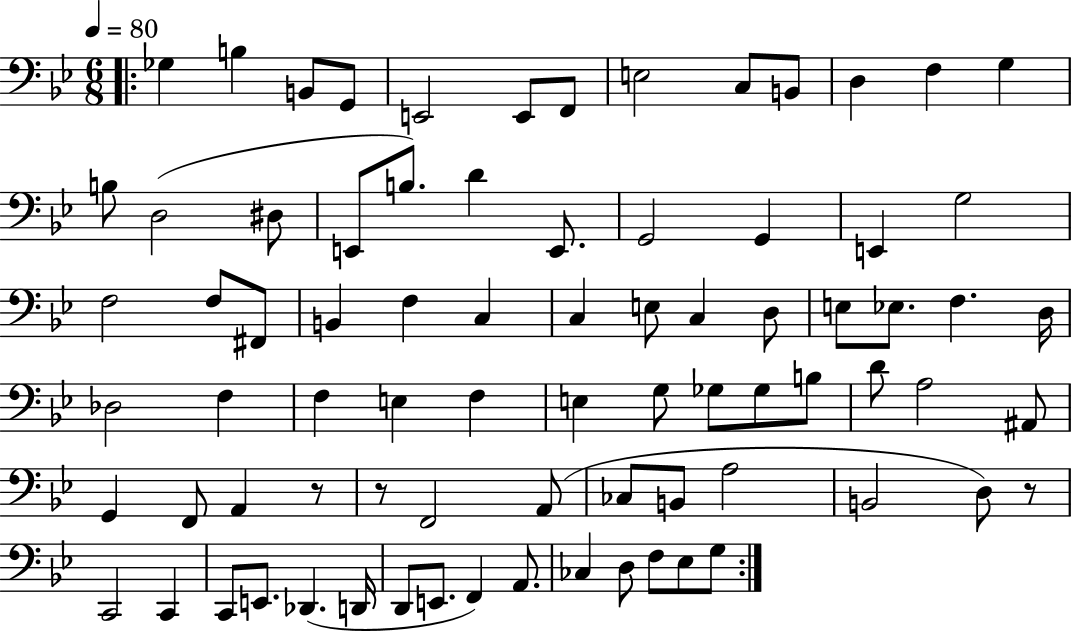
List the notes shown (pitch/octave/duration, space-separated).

Gb3/q B3/q B2/e G2/e E2/h E2/e F2/e E3/h C3/e B2/e D3/q F3/q G3/q B3/e D3/h D#3/e E2/e B3/e. D4/q E2/e. G2/h G2/q E2/q G3/h F3/h F3/e F#2/e B2/q F3/q C3/q C3/q E3/e C3/q D3/e E3/e Eb3/e. F3/q. D3/s Db3/h F3/q F3/q E3/q F3/q E3/q G3/e Gb3/e Gb3/e B3/e D4/e A3/h A#2/e G2/q F2/e A2/q R/e R/e F2/h A2/e Cb3/e B2/e A3/h B2/h D3/e R/e C2/h C2/q C2/e E2/e. Db2/q. D2/s D2/e E2/e. F2/q A2/e. Cb3/q D3/e F3/e Eb3/e G3/e